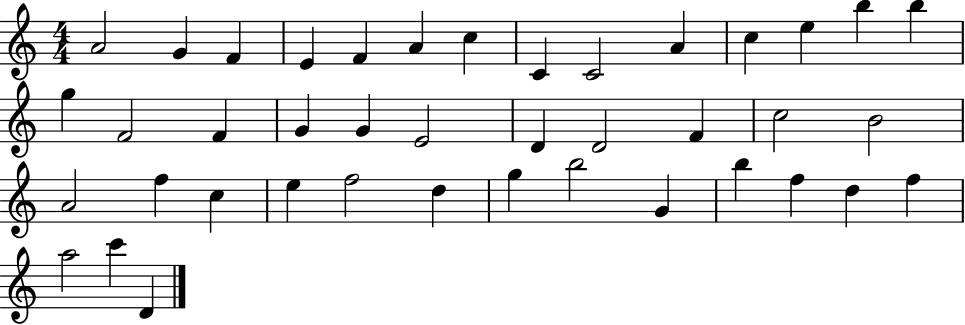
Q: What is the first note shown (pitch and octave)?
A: A4